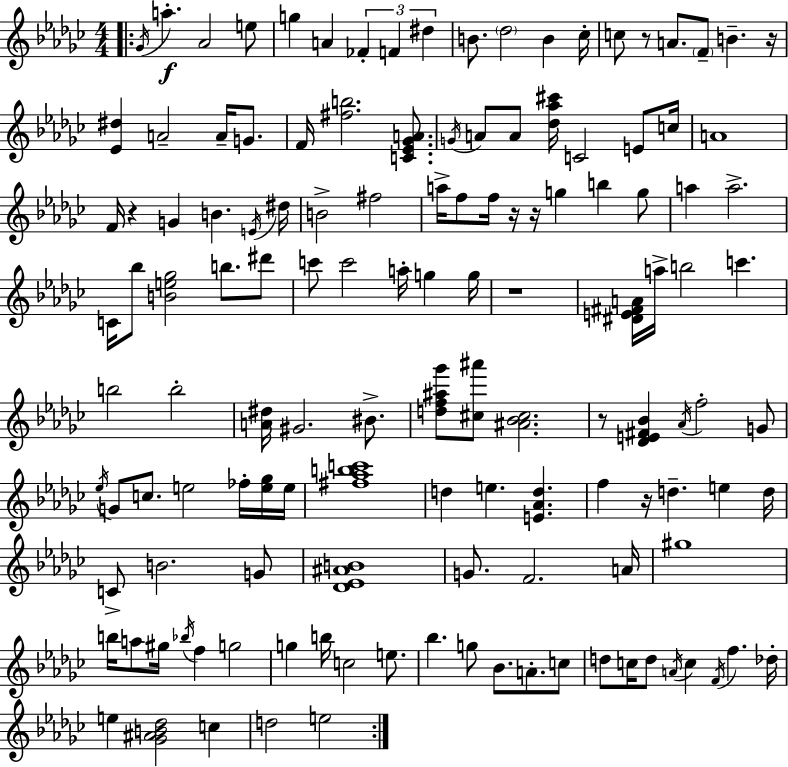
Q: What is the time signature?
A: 4/4